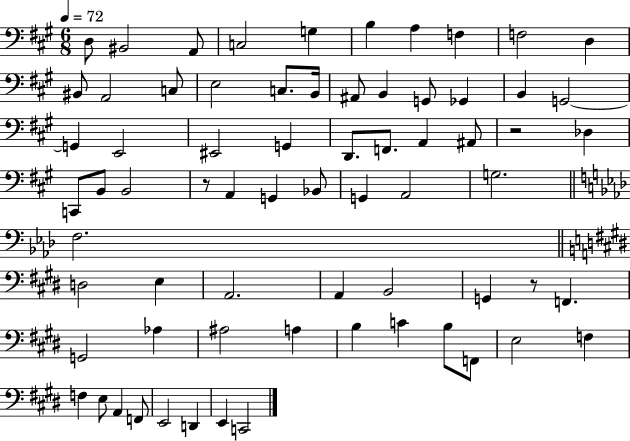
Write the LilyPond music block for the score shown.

{
  \clef bass
  \numericTimeSignature
  \time 6/8
  \key a \major
  \tempo 4 = 72
  d8 bis,2 a,8 | c2 g4 | b4 a4 f4 | f2 d4 | \break bis,8 a,2 c8 | e2 c8. b,16 | ais,8 b,4 g,8 ges,4 | b,4 g,2~ | \break g,4 e,2 | eis,2 g,4 | d,8. f,8. a,4 ais,8 | r2 des4 | \break c,8 b,8 b,2 | r8 a,4 g,4 bes,8 | g,4 a,2 | g2. | \break \bar "||" \break \key f \minor f2. | \bar "||" \break \key e \major d2 e4 | a,2. | a,4 b,2 | g,4 r8 f,4. | \break g,2 aes4 | ais2 a4 | b4 c'4 b8 f,8 | e2 f4 | \break f4 e8 a,4 f,8 | e,2 d,4 | e,4 c,2 | \bar "|."
}